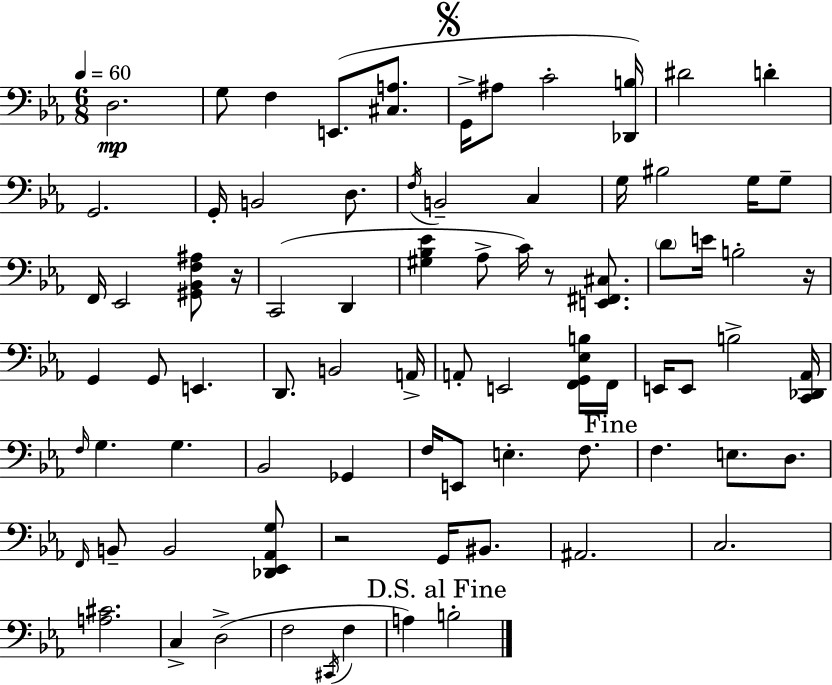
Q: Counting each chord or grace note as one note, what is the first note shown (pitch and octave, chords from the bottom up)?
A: D3